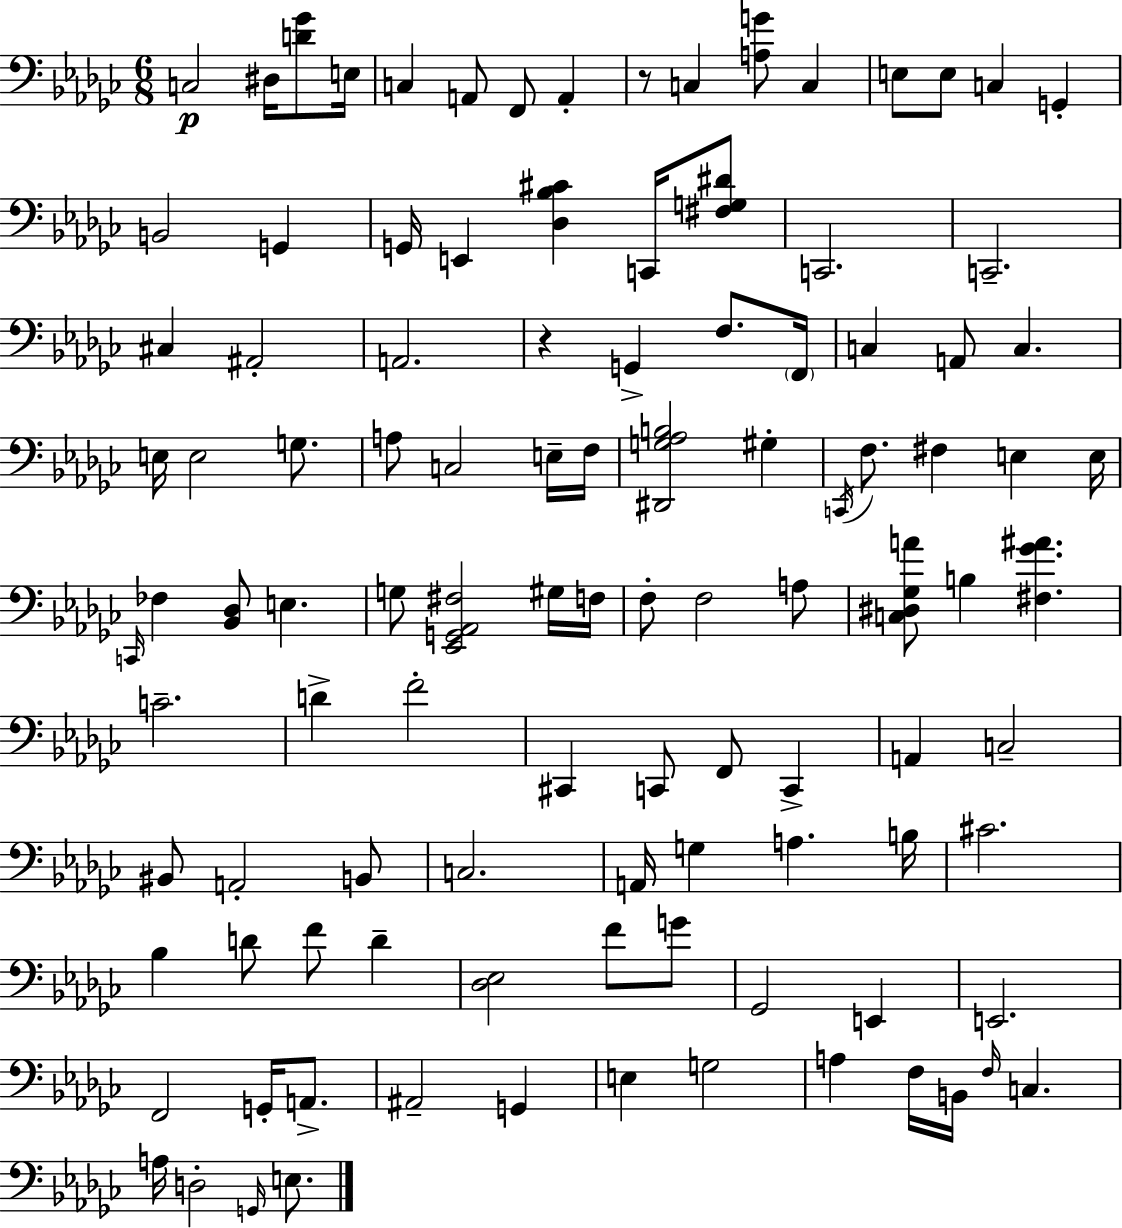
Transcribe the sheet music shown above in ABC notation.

X:1
T:
M:6/8
L:1/8
K:Ebm clef=bass
!p!=C,4 ^D,/2 [=DG] =E,/2 | =C,2 =A,, F,, .=A,,2 | z =C,2 [=A,=G] =C,2 | =E, =E, =C,2 .=G,,2 |
=B,,4 =G,,2 | =G,,/2 =E,,2 [D,B,^C]2 =C,,/2 [^F,=G,^D] | =C,,6 | !tenuto!=C,,6 |
^C,2 .^A,,4 | =A,,6 | z2 !accent!=G,,2 F,3/2 F,,/2 | =C,2 =A,, =C,3 |
=E,/2 =E,4 =G,3/2 | =A, =C,4 !tenuto!=E,/2 F,/2 | [^D,,=G,A,=B,]4 .^G,2 | {/=C,,/2} F,3/2 ^F,2 =E,2 =E,/2 |
{=C,,/2} _F,2 [B,,D,] =E,3 | =G, [E,,=G,,A,,^F,]4 ^G,/2 =F,/2 | .F, F,4 =A, | [=C,^D,G,=A] =B,2 [^F,G^A]3 |
!tenuto!=C6 | !accent!=D2 .F4 | ^C,,2 =C,, F,, !accent!=C,,2 | =A,,2 !tenuto!=C,4 |
^B,, .=A,,4 =B,, | =C,6 | =A,,/2 =G,2 =A,3 =B,/2 | ^C6 |
B,2 =D F !tenuto!=D2 | [D,E,]4 F =G | G,,4 =E,,2 | =E,,6 |
F,,4 .=G,,/2 !accent!=A,,3/2 | !tenuto!^A,,4 =G,,2 | =E,2 =G,4 | =A,2 F,/2 =B,,/2 {F,/2} =C,3 |
=A,/2 .=D,4 {=G,,/2} =E,3/2 |]